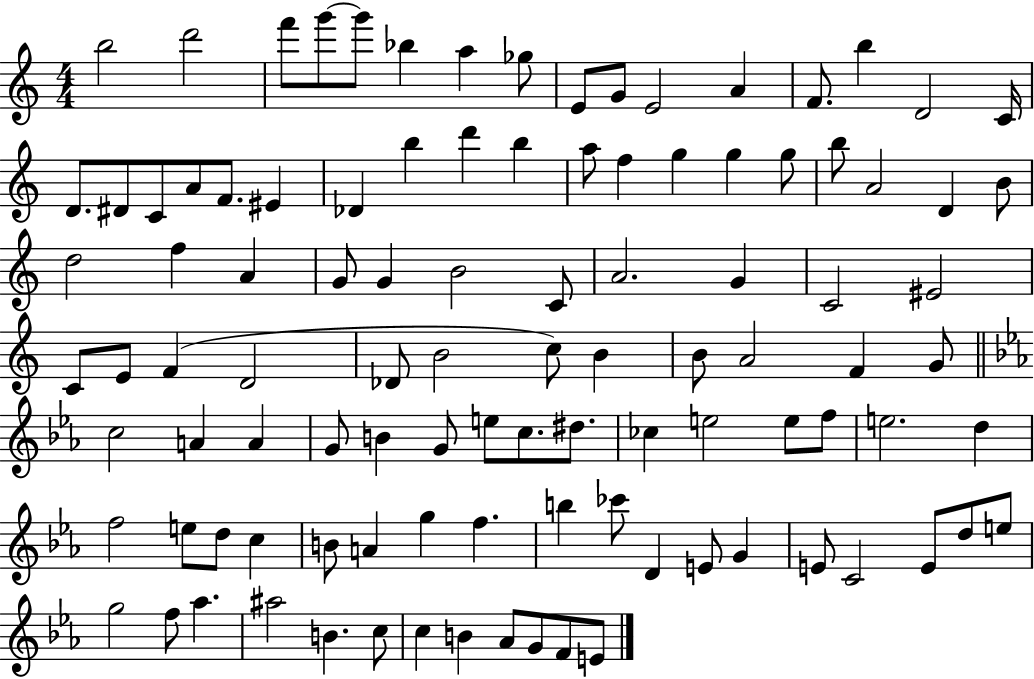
{
  \clef treble
  \numericTimeSignature
  \time 4/4
  \key c \major
  b''2 d'''2 | f'''8 g'''8~ g'''8 bes''4 a''4 ges''8 | e'8 g'8 e'2 a'4 | f'8. b''4 d'2 c'16 | \break d'8. dis'8 c'8 a'8 f'8. eis'4 | des'4 b''4 d'''4 b''4 | a''8 f''4 g''4 g''4 g''8 | b''8 a'2 d'4 b'8 | \break d''2 f''4 a'4 | g'8 g'4 b'2 c'8 | a'2. g'4 | c'2 eis'2 | \break c'8 e'8 f'4( d'2 | des'8 b'2 c''8) b'4 | b'8 a'2 f'4 g'8 | \bar "||" \break \key ees \major c''2 a'4 a'4 | g'8 b'4 g'8 e''8 c''8. dis''8. | ces''4 e''2 e''8 f''8 | e''2. d''4 | \break f''2 e''8 d''8 c''4 | b'8 a'4 g''4 f''4. | b''4 ces'''8 d'4 e'8 g'4 | e'8 c'2 e'8 d''8 e''8 | \break g''2 f''8 aes''4. | ais''2 b'4. c''8 | c''4 b'4 aes'8 g'8 f'8 e'8 | \bar "|."
}